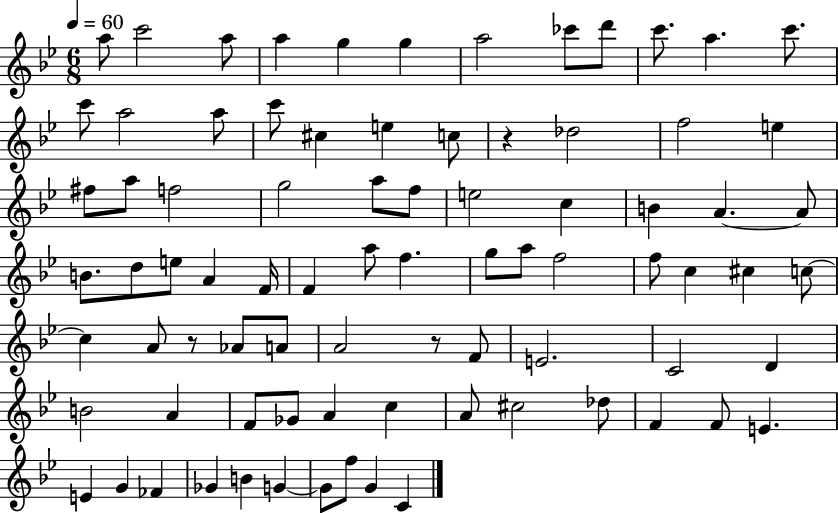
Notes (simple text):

A5/e C6/h A5/e A5/q G5/q G5/q A5/h Cb6/e D6/e C6/e. A5/q. C6/e. C6/e A5/h A5/e C6/e C#5/q E5/q C5/e R/q Db5/h F5/h E5/q F#5/e A5/e F5/h G5/h A5/e F5/e E5/h C5/q B4/q A4/q. A4/e B4/e. D5/e E5/e A4/q F4/s F4/q A5/e F5/q. G5/e A5/e F5/h F5/e C5/q C#5/q C5/e C5/q A4/e R/e Ab4/e A4/e A4/h R/e F4/e E4/h. C4/h D4/q B4/h A4/q F4/e Gb4/e A4/q C5/q A4/e C#5/h Db5/e F4/q F4/e E4/q. E4/q G4/q Fb4/q Gb4/q B4/q G4/q G4/e F5/e G4/q C4/q